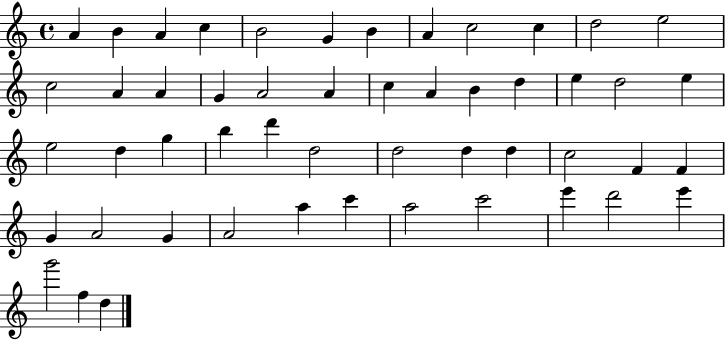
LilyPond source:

{
  \clef treble
  \time 4/4
  \defaultTimeSignature
  \key c \major
  a'4 b'4 a'4 c''4 | b'2 g'4 b'4 | a'4 c''2 c''4 | d''2 e''2 | \break c''2 a'4 a'4 | g'4 a'2 a'4 | c''4 a'4 b'4 d''4 | e''4 d''2 e''4 | \break e''2 d''4 g''4 | b''4 d'''4 d''2 | d''2 d''4 d''4 | c''2 f'4 f'4 | \break g'4 a'2 g'4 | a'2 a''4 c'''4 | a''2 c'''2 | e'''4 d'''2 e'''4 | \break g'''2 f''4 d''4 | \bar "|."
}